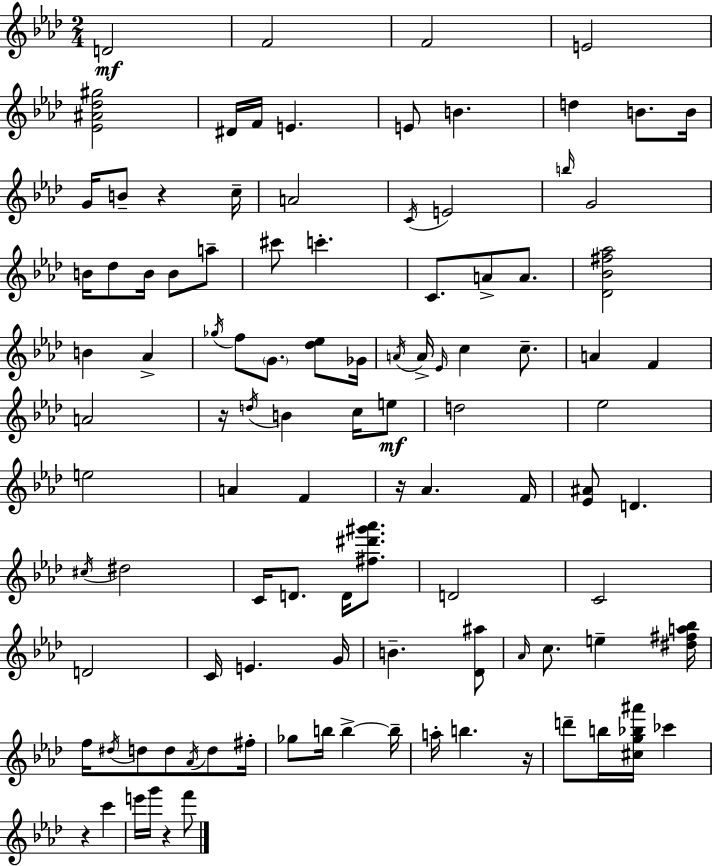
{
  \clef treble
  \numericTimeSignature
  \time 2/4
  \key f \minor
  d'2\mf | f'2 | f'2 | e'2 | \break <ees' ais' des'' gis''>2 | dis'16 f'16 e'4. | e'8 b'4. | d''4 b'8. b'16 | \break g'16 b'8-- r4 c''16-- | a'2 | \acciaccatura { c'16 } e'2 | \grace { b''16 } g'2 | \break b'16 des''8 b'16 b'8 a''8-- | cis'''8 c'''4.-. | c'8. a'8-> a'8. | <des' bes' fis'' aes''>2 | \break b'4 aes'4-> | \acciaccatura { ges''16 } f''8 \parenthesize g'8. <des'' ees''>8 ges'16 | \acciaccatura { a'16 } a'16-> \grace { ees'16 } c''4 c''8.-- | a'4 f'4 | \break a'2 | r16 \acciaccatura { d''16 } b'4 c''16 e''8\mf | d''2 | ees''2 | \break e''2 | a'4 f'4 | r16 aes'4. f'16 | <ees' ais'>8 d'4. | \break \acciaccatura { cis''16 } dis''2 | c'16 d'8. d'16 <fis'' dis''' gis''' aes'''>8. | d'2 | c'2 | \break d'2 | c'16 e'4. g'16 | b'4.-- <des' ais''>8 | \grace { aes'16 } c''8. e''4-- <dis'' fis'' a'' bes''>16 | \break f''16 \acciaccatura { dis''16 } d''8 d''8 \acciaccatura { aes'16 } d''8 fis''16-. | ges''8 b''16 b''4->~ b''16-- | a''16-. b''4. r16 | d'''8-- b''16 <cis'' g'' bes'' ais'''>16 ces'''4 | \break r4 c'''4 | e'''16 g'''16 r4 f'''8 | \bar "|."
}